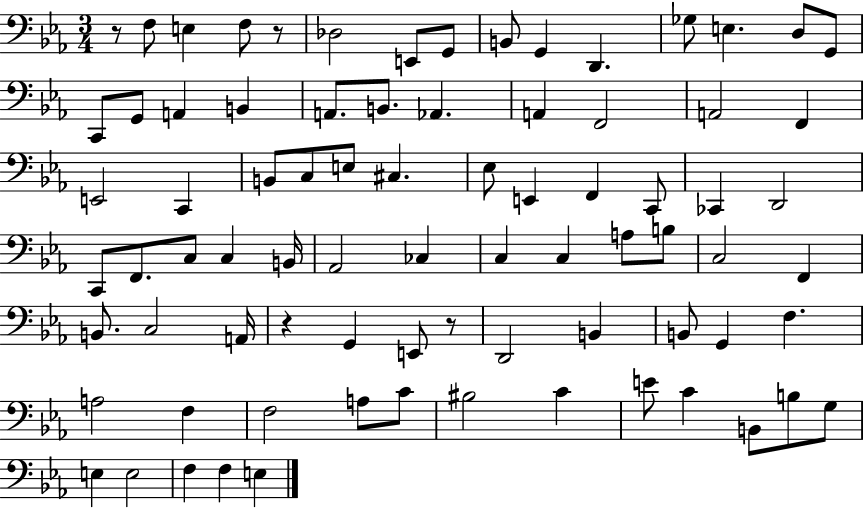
R/e F3/e E3/q F3/e R/e Db3/h E2/e G2/e B2/e G2/q D2/q. Gb3/e E3/q. D3/e G2/e C2/e G2/e A2/q B2/q A2/e. B2/e. Ab2/q. A2/q F2/h A2/h F2/q E2/h C2/q B2/e C3/e E3/e C#3/q. Eb3/e E2/q F2/q C2/e Cb2/q D2/h C2/e F2/e. C3/e C3/q B2/s Ab2/h Cb3/q C3/q C3/q A3/e B3/e C3/h F2/q B2/e. C3/h A2/s R/q G2/q E2/e R/e D2/h B2/q B2/e G2/q F3/q. A3/h F3/q F3/h A3/e C4/e B#3/h C4/q E4/e C4/q B2/e B3/e G3/e E3/q E3/h F3/q F3/q E3/q